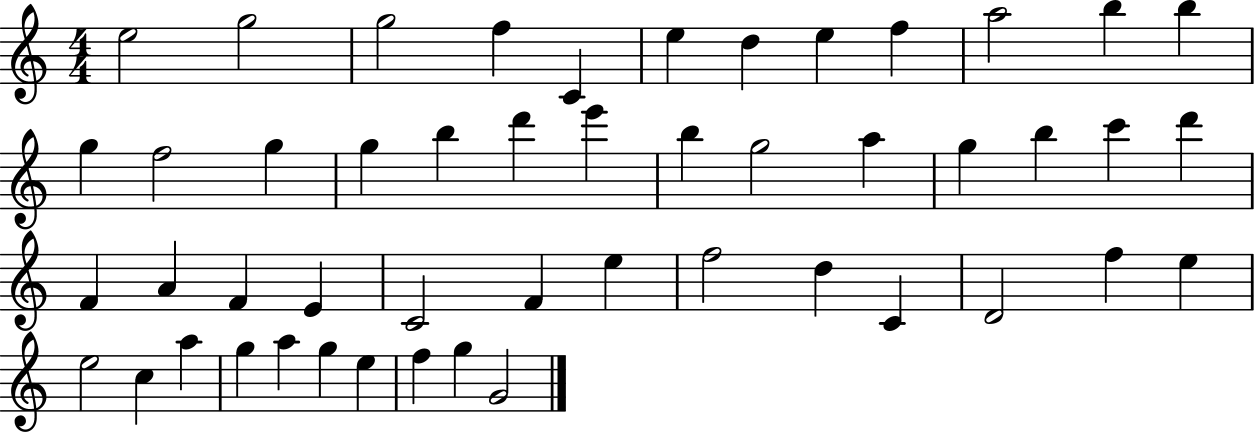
X:1
T:
M:4/4
L:1/8
K:C
e4 g4 | g4 f2 C2 | e2 d2 e2 f2 | a4 b2 b2 |
g2 f4 g2 | g2 b2 d'2 e'2 | b2 g4 a2 | g2 b2 c'2 d'2 |
F2 A2 F2 E2 | C4 F2 e2 | f4 d2 C2 | D4 f2 e2 |
e4 c2 a2 | g2 a2 g2 e2 | f2 g2 G4 |]